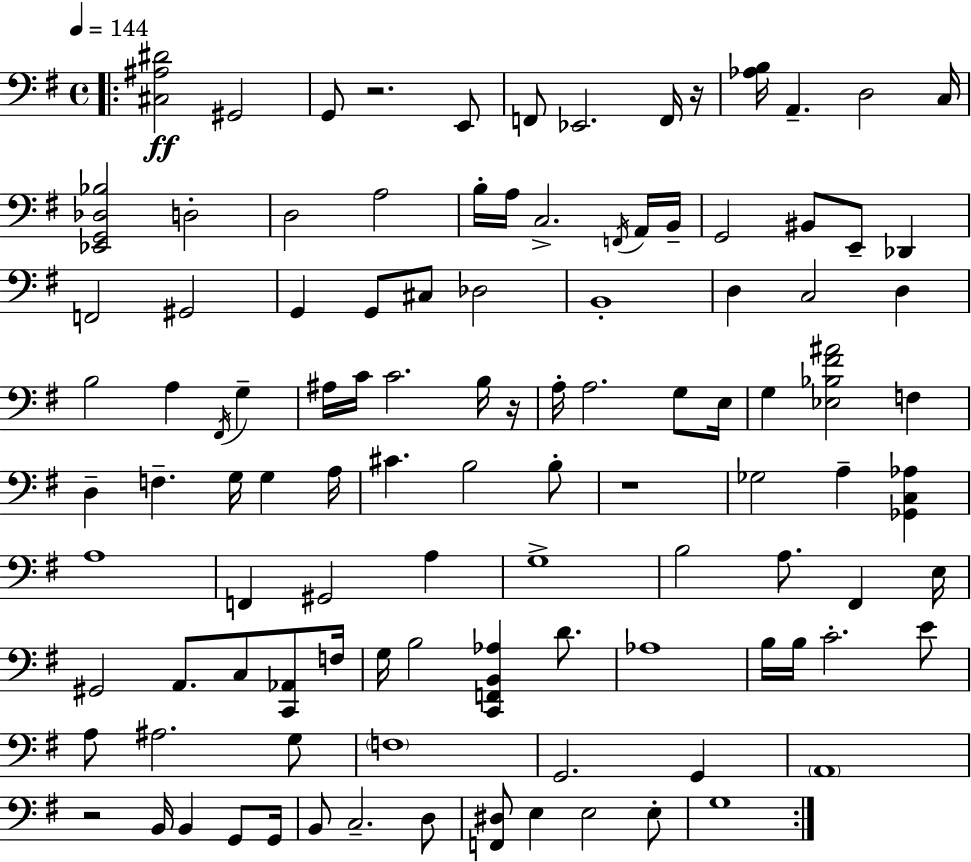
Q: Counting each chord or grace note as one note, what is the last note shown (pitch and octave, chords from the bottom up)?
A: G3